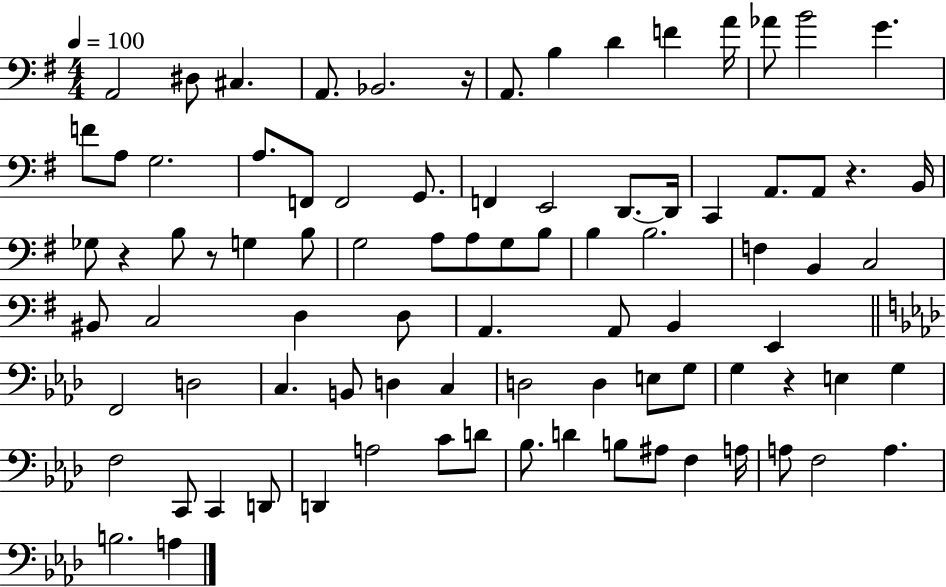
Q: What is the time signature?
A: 4/4